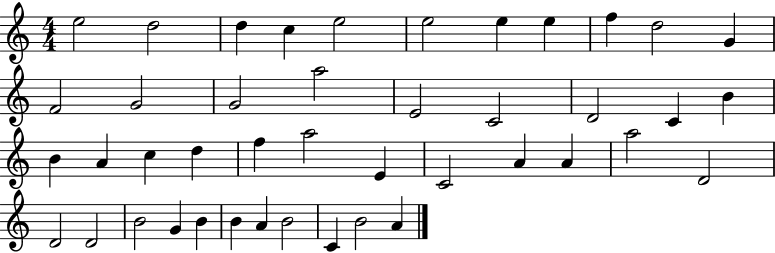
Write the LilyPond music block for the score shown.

{
  \clef treble
  \numericTimeSignature
  \time 4/4
  \key c \major
  e''2 d''2 | d''4 c''4 e''2 | e''2 e''4 e''4 | f''4 d''2 g'4 | \break f'2 g'2 | g'2 a''2 | e'2 c'2 | d'2 c'4 b'4 | \break b'4 a'4 c''4 d''4 | f''4 a''2 e'4 | c'2 a'4 a'4 | a''2 d'2 | \break d'2 d'2 | b'2 g'4 b'4 | b'4 a'4 b'2 | c'4 b'2 a'4 | \break \bar "|."
}